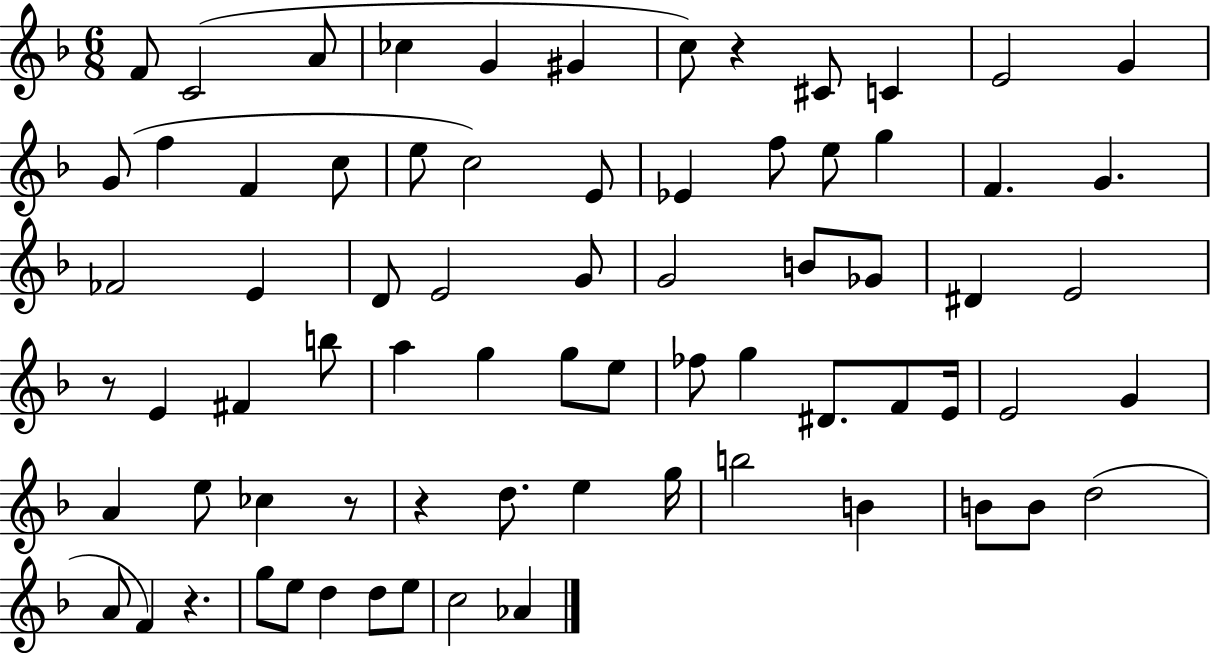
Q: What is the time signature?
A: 6/8